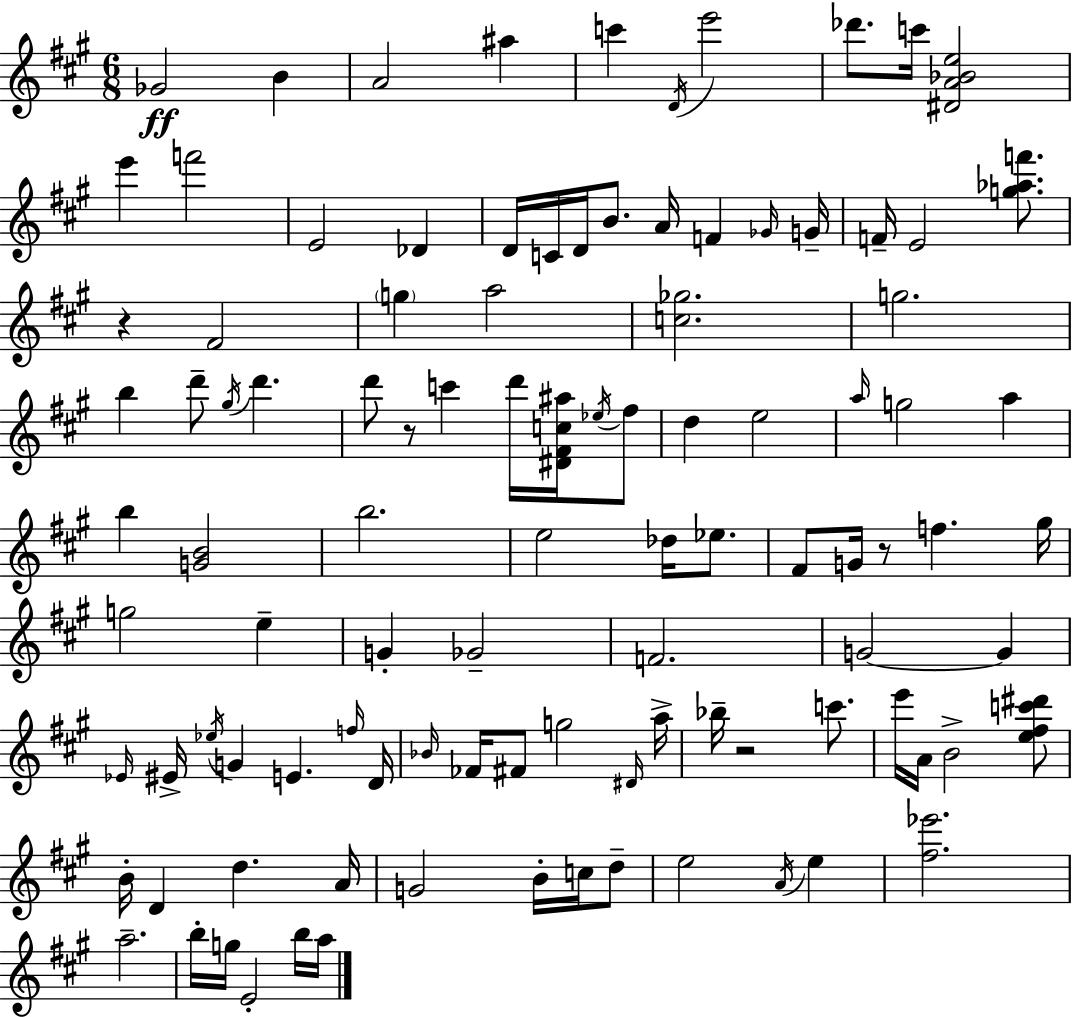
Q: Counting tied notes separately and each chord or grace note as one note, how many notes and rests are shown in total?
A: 103